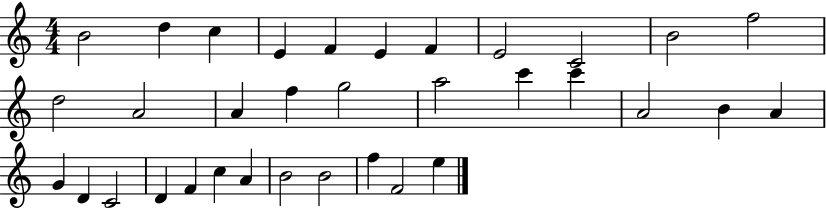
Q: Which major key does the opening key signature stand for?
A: C major